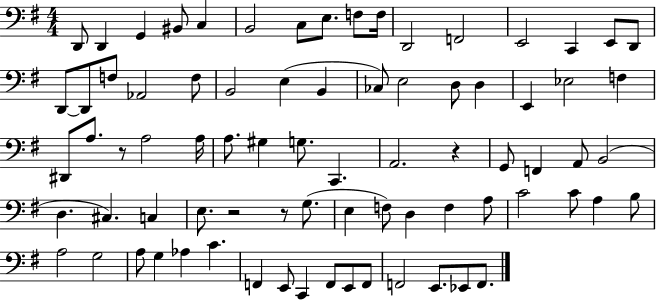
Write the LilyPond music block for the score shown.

{
  \clef bass
  \numericTimeSignature
  \time 4/4
  \key g \major
  d,8 d,4 g,4 bis,8 c4 | b,2 c8 e8. f8 f16 | d,2 f,2 | e,2 c,4 e,8 d,8 | \break d,8~ d,8 f8 aes,2 f8 | b,2 e4( b,4 | ces8) e2 d8 d4 | e,4 ees2 f4 | \break dis,8 a8. r8 a2 a16 | a8. gis4 g8. c,4. | a,2. r4 | g,8 f,4 a,8 b,2( | \break d4. cis4.) c4 | e8. r2 r8 g8.( | e4 f8) d4 f4 a8 | c'2 c'8 a4 b8 | \break a2 g2 | a8 g4 aes4 c'4. | f,4 e,8 c,4 f,8 e,8 f,8 | f,2 e,8. ees,8 f,8. | \break \bar "|."
}